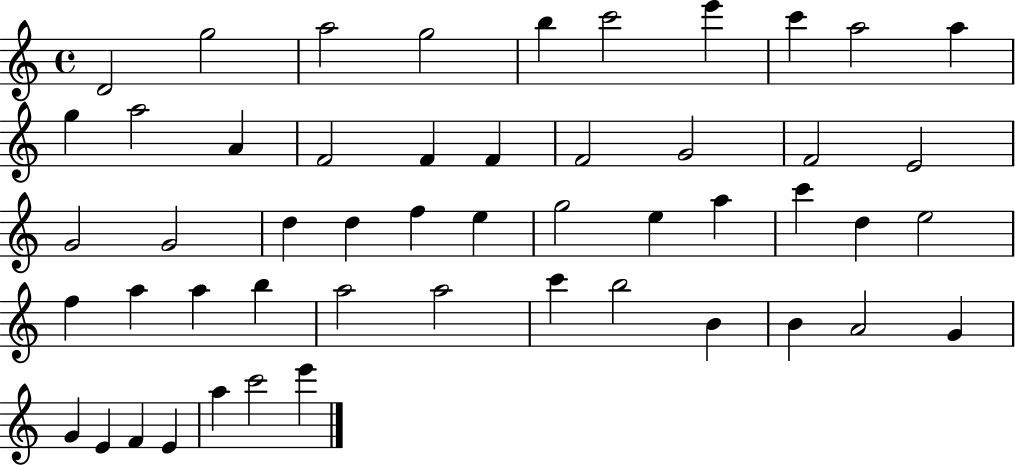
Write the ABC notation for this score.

X:1
T:
M:C
L:1/8
K:C
D4 g4 | a4 g4 | b2 c'4 e'2 | c'2 a4 a2 |
g2 a4 A2 | F4 F2 F2 | F4 G4 | F4 E4 |
G4 G4 | d2 d2 f2 e2 | g4 e2 a2 | c'2 d2 e4 |
f2 a2 a2 b2 | a4 a4 | c'2 b4 B2 | B2 A4 G2 |
G2 E2 F2 E2 | a2 c'4 e'2 |]